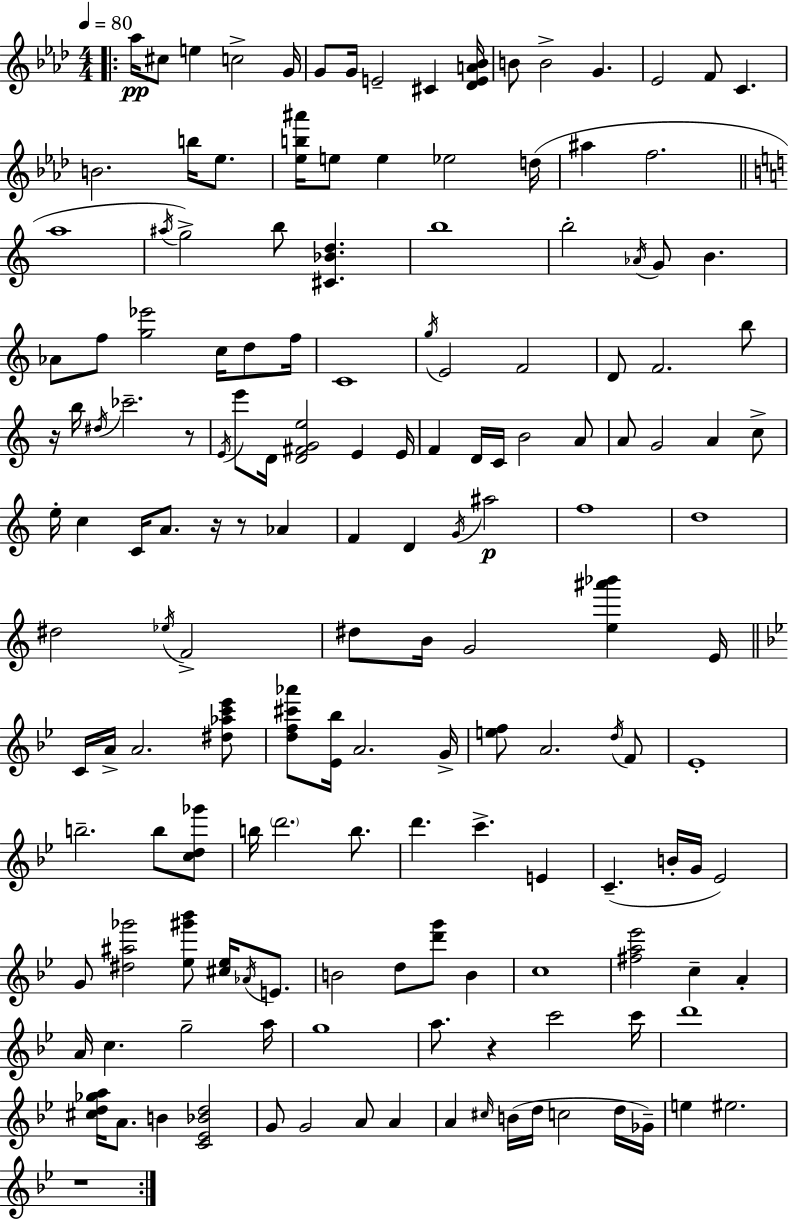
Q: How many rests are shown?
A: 6